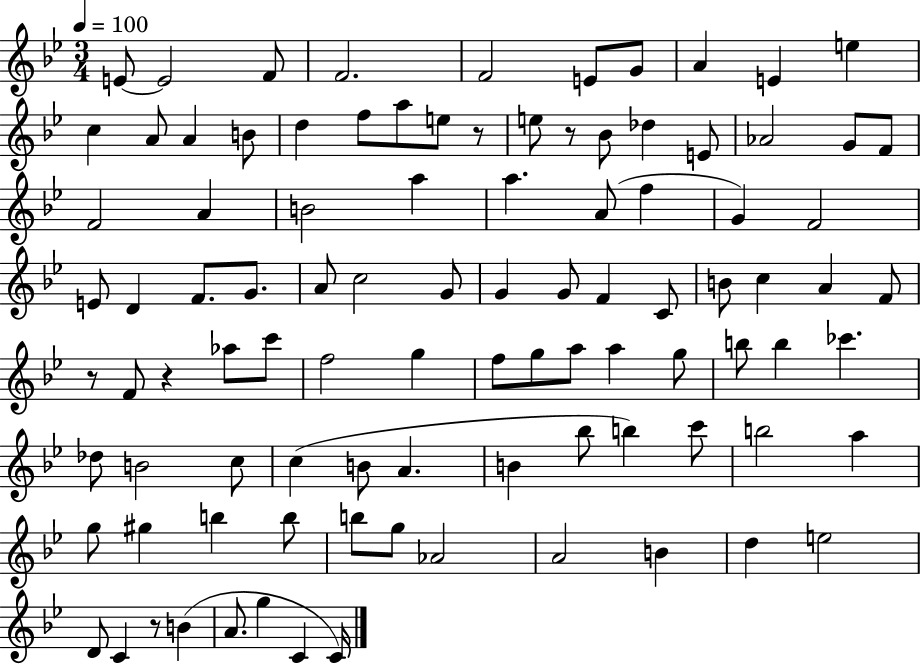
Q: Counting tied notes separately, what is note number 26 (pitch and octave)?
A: F4